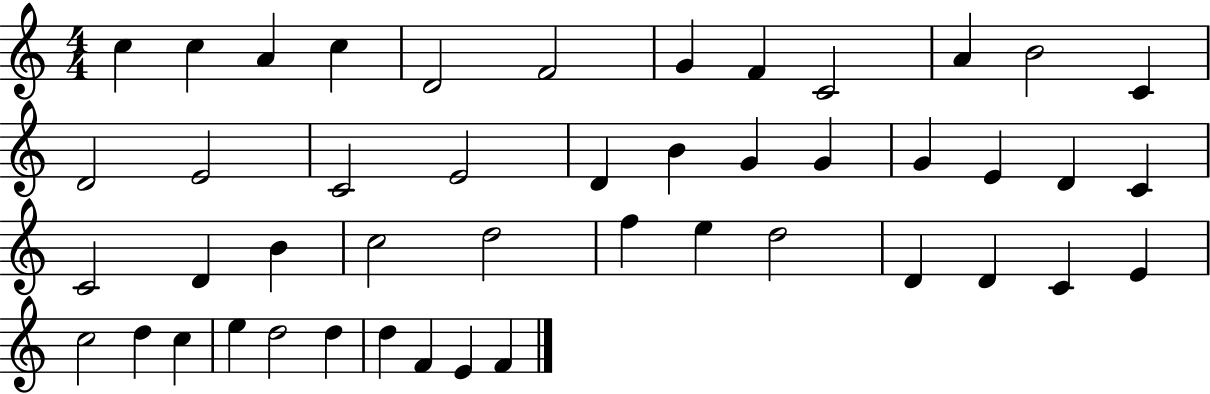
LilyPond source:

{
  \clef treble
  \numericTimeSignature
  \time 4/4
  \key c \major
  c''4 c''4 a'4 c''4 | d'2 f'2 | g'4 f'4 c'2 | a'4 b'2 c'4 | \break d'2 e'2 | c'2 e'2 | d'4 b'4 g'4 g'4 | g'4 e'4 d'4 c'4 | \break c'2 d'4 b'4 | c''2 d''2 | f''4 e''4 d''2 | d'4 d'4 c'4 e'4 | \break c''2 d''4 c''4 | e''4 d''2 d''4 | d''4 f'4 e'4 f'4 | \bar "|."
}